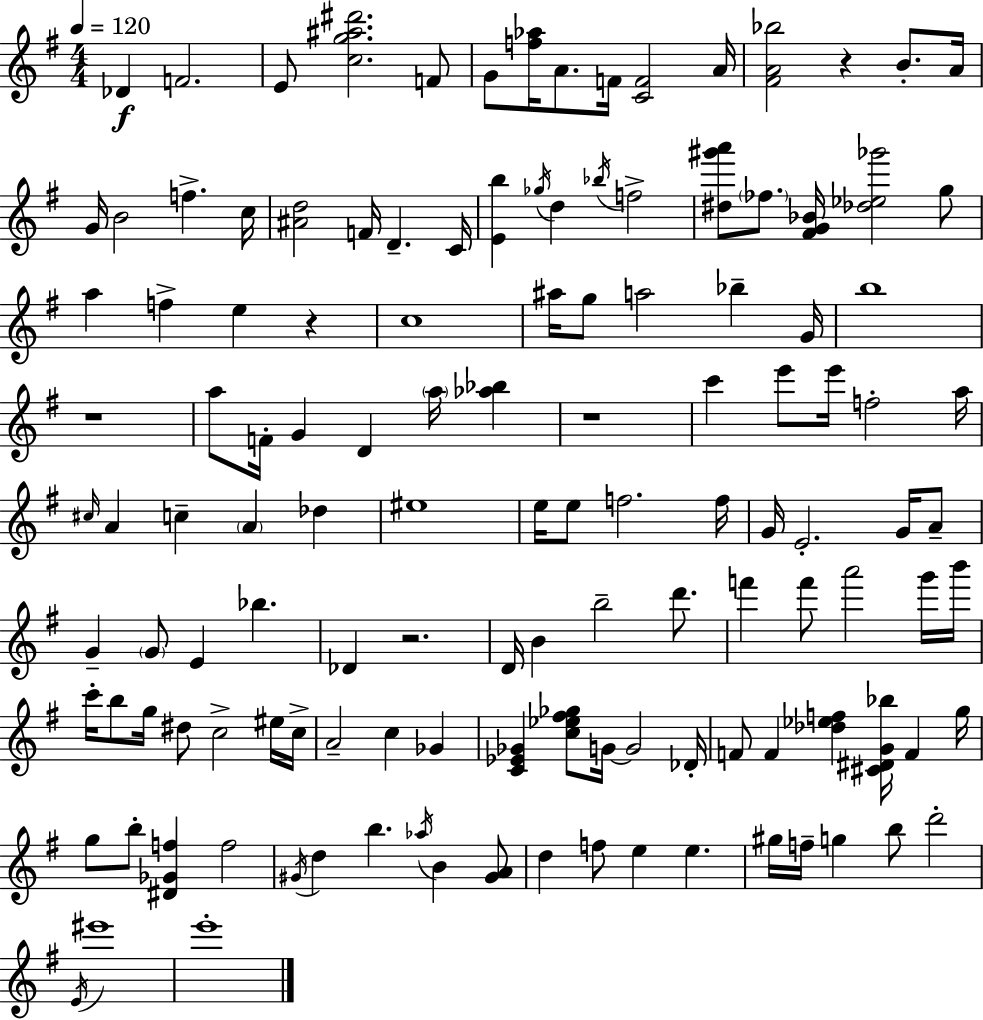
{
  \clef treble
  \numericTimeSignature
  \time 4/4
  \key e \minor
  \tempo 4 = 120
  des'4\f f'2. | e'8 <c'' g'' ais'' dis'''>2. f'8 | g'8 <f'' aes''>16 a'8. f'16 <c' f'>2 a'16 | <fis' a' bes''>2 r4 b'8.-. a'16 | \break g'16 b'2 f''4.-> c''16 | <ais' d''>2 f'16 d'4.-- c'16 | <e' b''>4 \acciaccatura { ges''16 } d''4 \acciaccatura { bes''16 } f''2-> | <dis'' gis''' a'''>8 \parenthesize fes''8. <fis' g' bes'>16 <des'' ees'' ges'''>2 g''8 | \break a''4 f''4-> e''4 r4 | c''1 | ais''16 g''8 a''2 bes''4-- g'16 | b''1 | \break r1 | a''8 f'16-. g'4 d'4 \parenthesize a''16 <aes'' bes''>4 | r1 | c'''4 e'''8 e'''16 f''2-. a''16 | \break \grace { cis''16 } a'4 c''4-- \parenthesize a'4 des''4 | eis''1 | e''16 e''8 f''2. f''16 | g'16 e'2.-. g'16 a'8-- | \break g'4-- \parenthesize g'8 e'4 bes''4. | des'4 r2. | d'16 b'4 b''2-- d'''8. | f'''4 f'''8 a'''2 g'''16 b'''16 | \break c'''16-. b''8 g''16 dis''8 c''2-> eis''16 c''16-> | a'2-- c''4 ges'4 | <c' ees' ges'>4 <c'' ees'' fis'' ges''>8 g'16~ g'2 des'16-. | f'8 f'4 <des'' ees'' f''>4 <cis' dis' g' bes''>16 f'4 g''16 | \break g''8 b''8-. <dis' ges' f''>4 f''2 | \acciaccatura { gis'16 } d''4 b''4. \acciaccatura { aes''16 } b'4 <gis' a'>8 | d''4 f''8 e''4 e''4. | gis''16 f''16-- g''4 b''8 d'''2-. | \break \acciaccatura { e'16 } eis'''1 | e'''1-. | \bar "|."
}